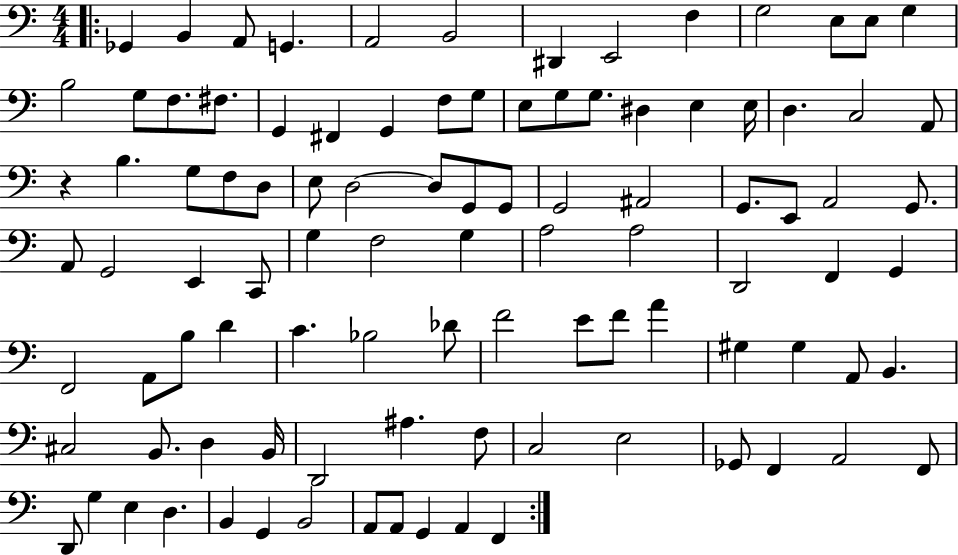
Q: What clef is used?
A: bass